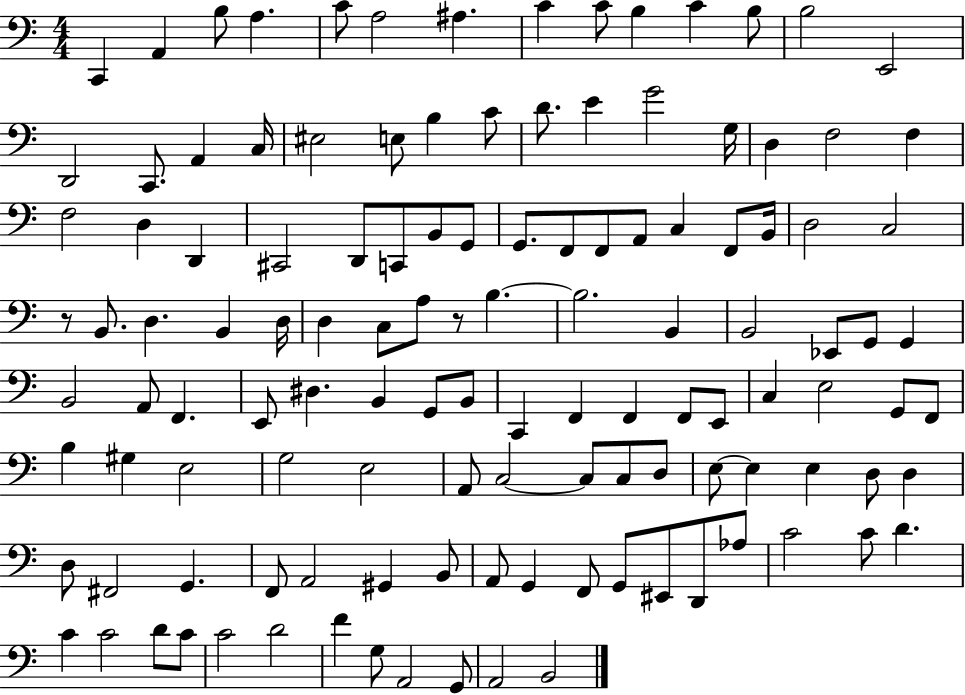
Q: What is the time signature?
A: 4/4